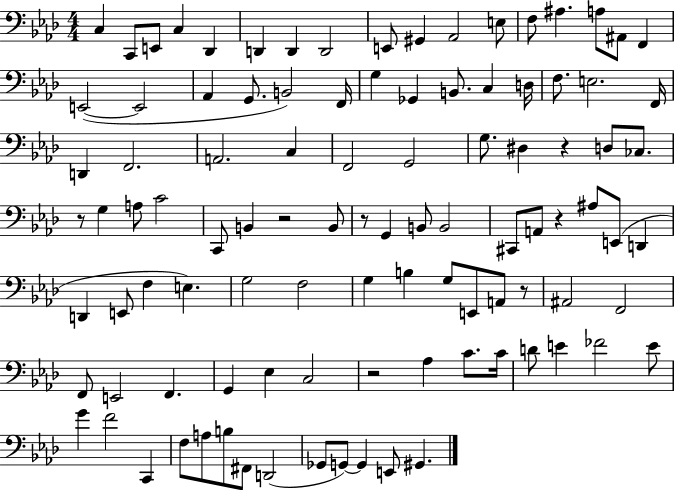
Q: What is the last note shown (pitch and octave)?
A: G#2